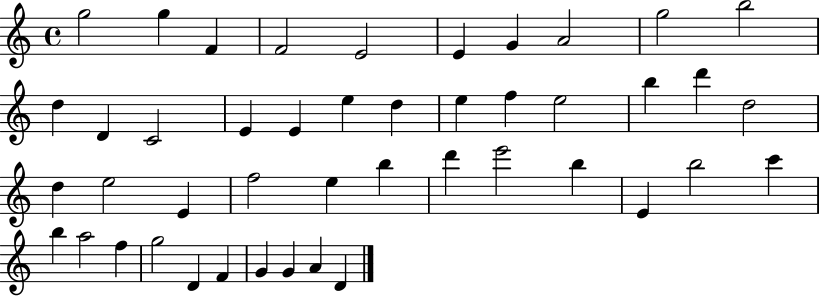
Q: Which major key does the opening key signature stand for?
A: C major